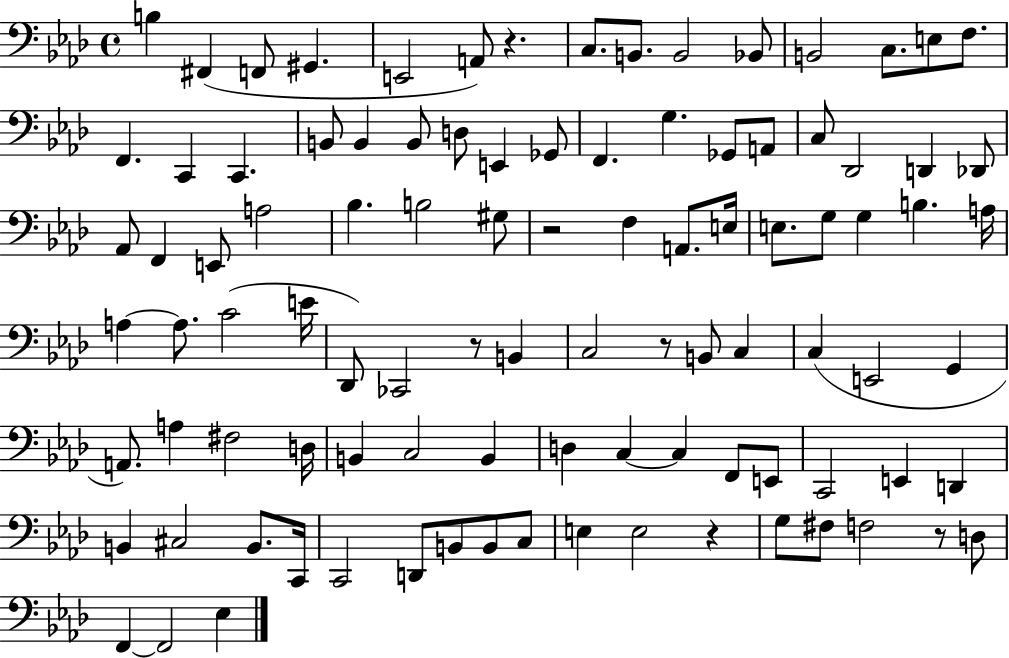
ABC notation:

X:1
T:
M:C
L:1/8
K:Ab clef=bass
=B,2 (^F,,2 =F,, ^G,,3 | =E,,4 =A,,) z3 | C,3/2 =B,,3/2 =B,,4 _B,, | =B,,4 C,3/2 =E, F,3/2 |
F,,3 C,,2 C,,3 | =B,, =B,,2 =B,, =D, =E,,2 _G,, | F,,3 G,3 _G,, =A,, | C, D,,4 =D,,2 _D,, |
A,, F,,2 =E,, =A,4 | B,3 =B,4 ^G, | z4 F,2 =A,,3/2 =E,/2 | =E,3/2 G, G,2 =B,3 =A,/2 |
=A,2- =A,3/2 (C4 =E/2 | D,,) _C,,4 z =B,,2 | C,4 z =B,, C,2 | (C,2 =E,,4 G,,2 |
=A,,3/2) =A,2 ^F,4 =D,/2 | =B,,2 C,4 =B,,2 | =D,2 C,2- C,2 F,, =E,, | C,,4 =E,,2 =D,,2 |
=B,,2 ^C,4 =B,,3/2 =C,,/2 | C,,4 =D,, =B,, =B,, C, | =E,2 =E,4 z2 | G, ^F, =F,4 z =D, |
F,,2- F,,4 E,2 |]